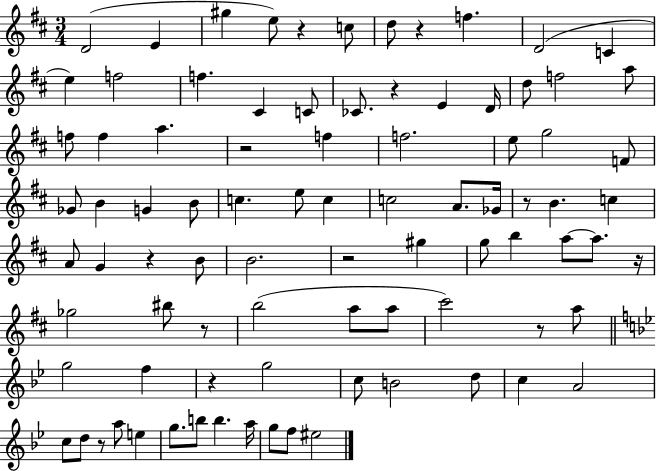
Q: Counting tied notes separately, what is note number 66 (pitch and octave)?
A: D5